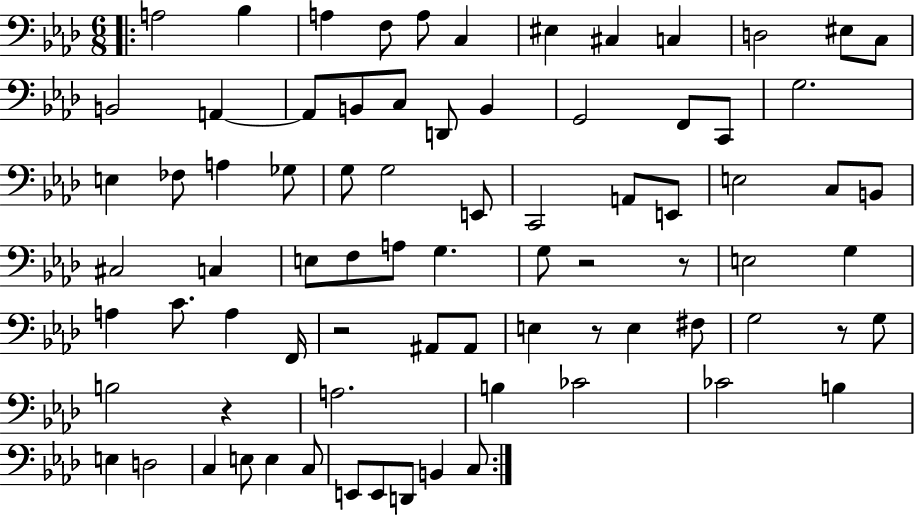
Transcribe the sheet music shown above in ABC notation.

X:1
T:
M:6/8
L:1/8
K:Ab clef=bass
|: =A,4 B,2 | =A,2 F, =A, C,2 | ^E,2 ^C,2 =C,2 | =D,4 ^E, C, |
=B,,4 =A,,2- | =A,, =B,, C, =D,, =B,,2 | G,,4 F,, C,, | G,6 |
=E,2 _F, =A,2 _G, | G, G,4 =E,, | C,,4 =A,, =E,, | =E,4 C, =B,, |
^C,4 =C,2 | =E, F, =A, G,3 | G, z4 z | =E,4 G,2 |
=A,2 C3/2 =A,2 F,,/2 | z4 ^A,, ^A,, | =E,2 z =E,2 ^F, | G,4 z G, |
=B,4 z2 | =A,6 | =B,2 _C4 | _C4 =B,2 |
=E,2 =D,4 | C,2 =E, =E,2 C, | =E,, =E,, =D,, =B,,2 C, :|